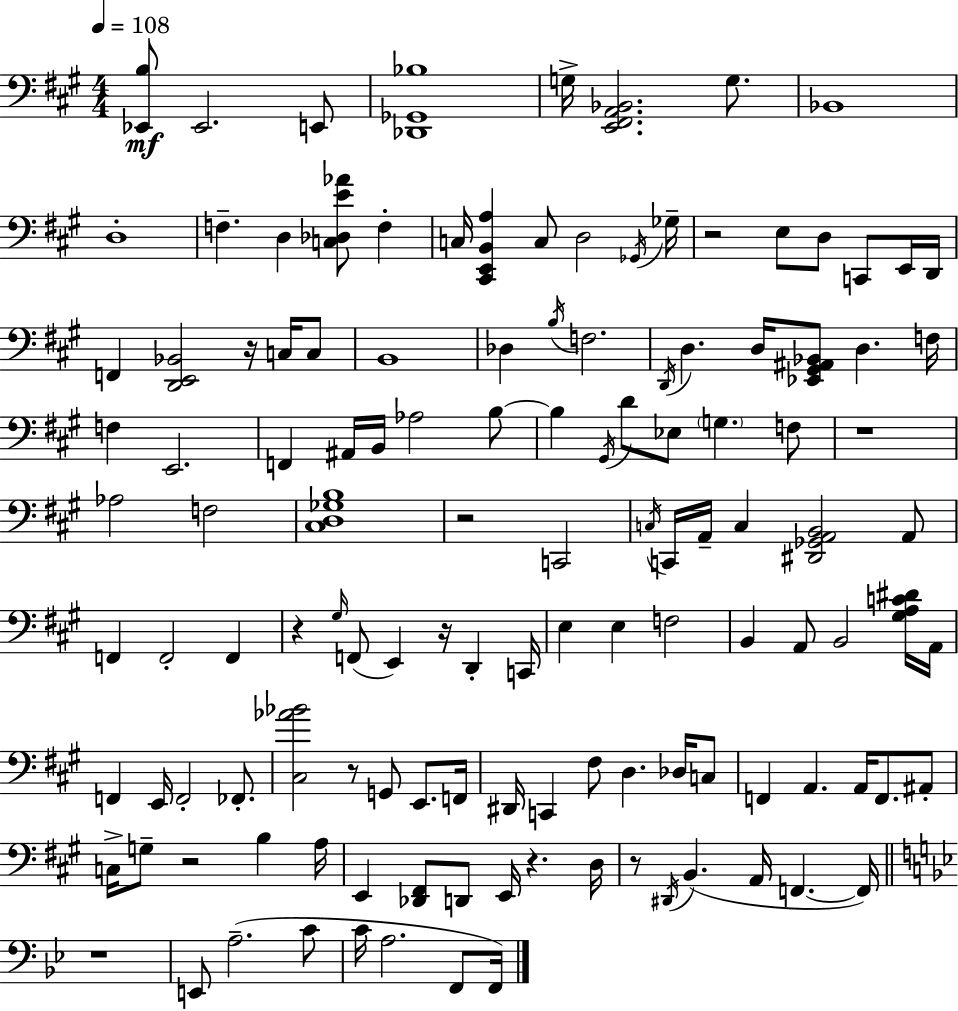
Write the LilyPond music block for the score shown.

{
  \clef bass
  \numericTimeSignature
  \time 4/4
  \key a \major
  \tempo 4 = 108
  <ees, b>8\mf ees,2. e,8 | <des, ges, bes>1 | g16-> <e, fis, a, bes,>2. g8. | bes,1 | \break d1-. | f4.-- d4 <c des e' aes'>8 f4-. | c16 <cis, e, b, a>4 c8 d2 \acciaccatura { ges,16 } ges16-- | r2 e8 d8 c,8 e,16 d,16 | \break f,4 <d, e, bes,>2 r16 c16 c8 | b,1 | des4 \acciaccatura { b16 } f2. | \acciaccatura { d,16 } d4. d16 <ees, gis, ais, bes,>8 d4. f16 | \break f4 e,2. | f,4 ais,16 b,16 aes2 b8~ | b4 \acciaccatura { gis,16 } d'8 ees8 \parenthesize g4. f8 | r1 | \break aes2 f2 | <cis d ges b>1 | r2 c,2 | \acciaccatura { c16 } c,16 a,16-- c4 <dis, ges, a, b,>2 a,8 | \break f,4 f,2-. f,4 | r4 \grace { gis16 }( f,8 e,4) r16 d,4-. c,16 | e4 e4 f2 | b,4 a,8 b,2 <gis a c' dis'>16 a,16 | \break f,4 e,16 f,2-. fes,8.-. | <cis aes' bes'>2 r8 g,8 e,8. f,16 | dis,16 c,4 fis8 d4. des16 c8 | f,4 a,4. a,16 f,8. ais,8-. | \break c16-> g8-- r2 b4 a16 | e,4 <des, fis,>8 d,8 e,16 r4. d16 | r8 \acciaccatura { dis,16 }( b,4. a,16 f,4.~ f,16) | \bar "||" \break \key g \minor r1 | e,8 a2.--( c'8 | c'16 a2. f,8 f,16) | \bar "|."
}